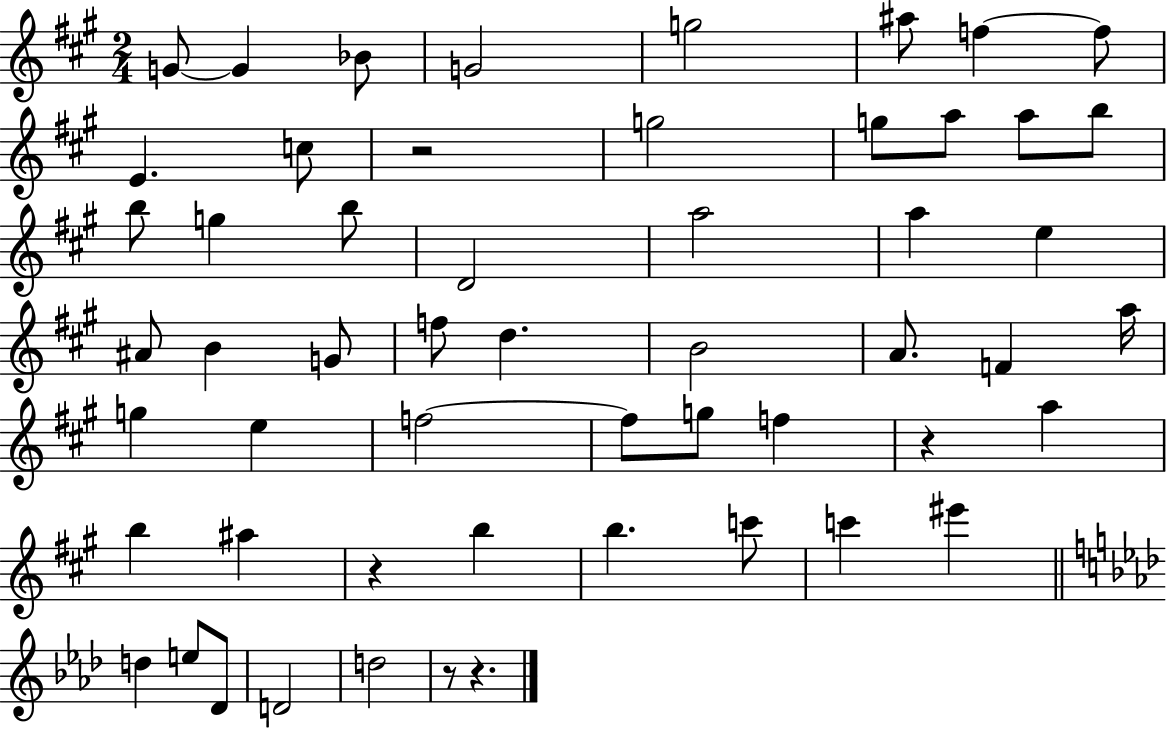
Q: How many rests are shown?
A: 5